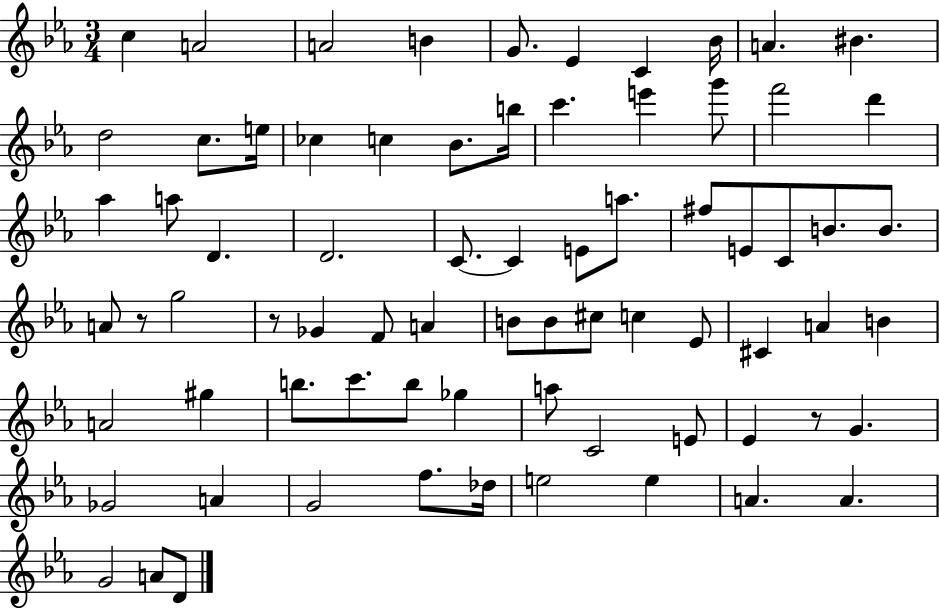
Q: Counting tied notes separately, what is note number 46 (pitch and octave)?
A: C#4